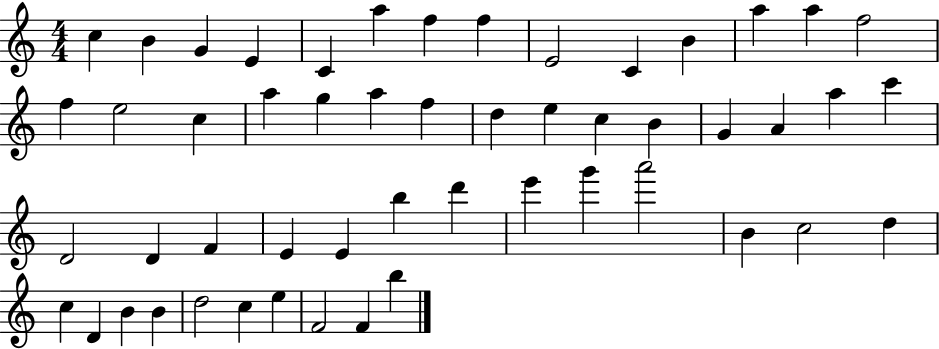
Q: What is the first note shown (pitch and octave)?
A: C5